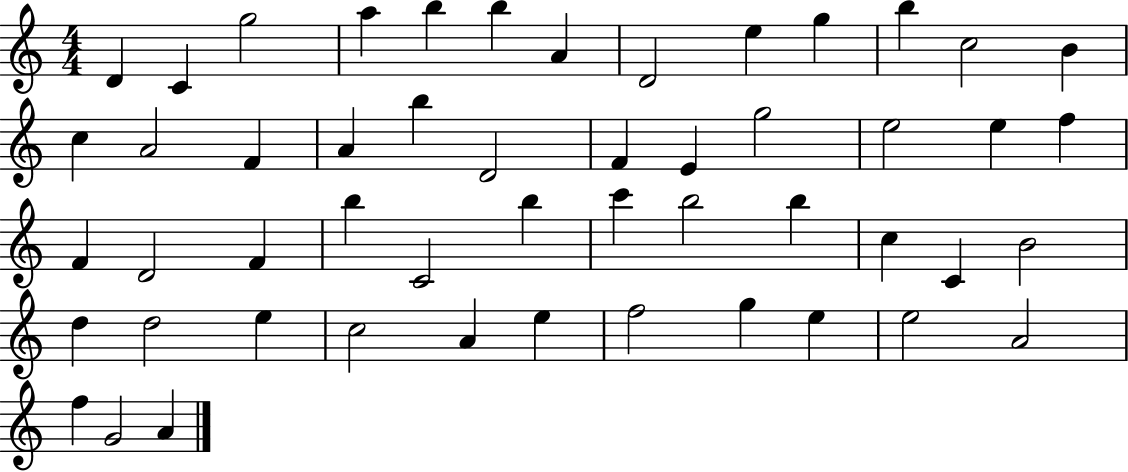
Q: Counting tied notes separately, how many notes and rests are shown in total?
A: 51